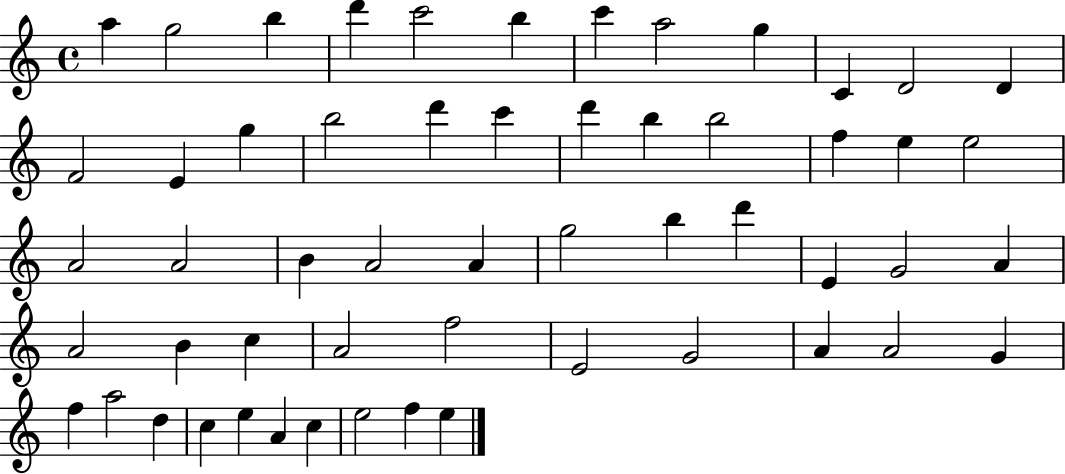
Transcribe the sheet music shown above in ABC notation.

X:1
T:
M:C
L:1/8
K:C
a2 g4 b2 | d'2 c'4 b2 | c'2 a4 g2 | C2 D4 D2 |
F4 E2 g2 | b4 d'2 c'2 | d'2 b2 b4 | f2 e2 e4 |
A4 A4 | B2 A4 A2 | g4 b2 d'2 | E2 G4 A2 |
A4 B2 c2 | A4 f4 | E4 G4 | A2 A4 G2 |
f2 a4 d2 | c2 e2 A2 c2 | e4 f2 e2 |]